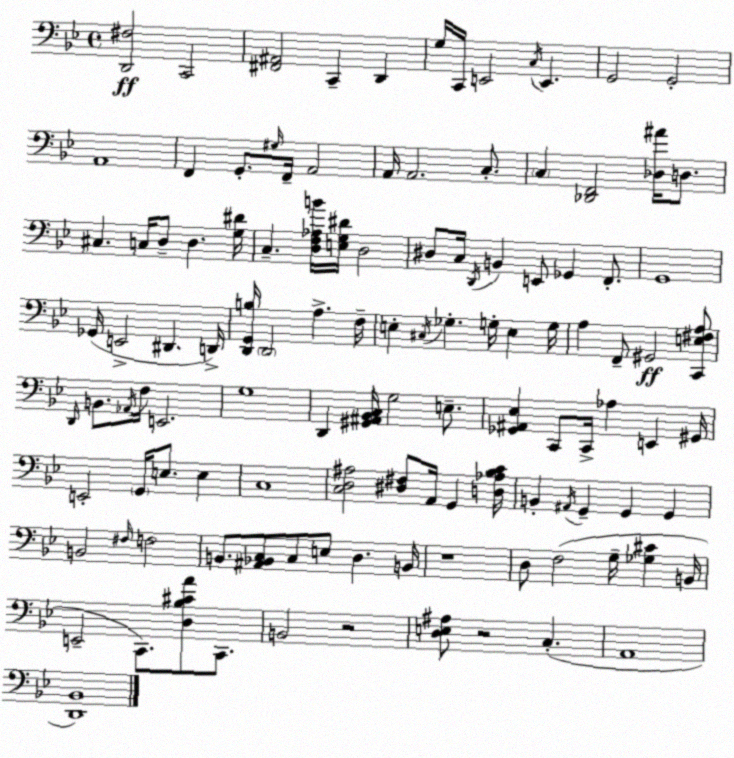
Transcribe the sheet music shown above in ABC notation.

X:1
T:
M:C
L:1/8
K:Bb clef=bass
!ff![D,,^F,]4 C,,4 | [^F,,^A,,]4 !tenuto!C,,2 D,,2 | G,/2 C,,/2 =E,,4 {/C,/2} =E,,3 | G,,4 .G,,4 |
A,,8 | F,,2 .G,,3/2 {^G,/2} !tenuto!F,,/2 A,,4 | A,,/2 A,,6 .C,3/2 | C,2 [_D,,F,,]4 [_D,^A]/2 =D,3/2 |
^C,3 =C,/2 !tenuto!D, D,3 [G,^D]/2 | !tenuto!C,3 [D,F,_A,=B]/2 [=E,G,^D]/2 =D,4 | ^D, C,/2 {/=D,,/2} =B,,2 =E,, _G,,2 .F,,3/2 | G,,8 |
(_G,,/2 !accent!=E,,4 ^D,,3 !accent!=D,,/2) | [D,,G,,=B,]/2 D,,4 !accent!A,3 !tenuto!F,/2 | .=E,2 {/^C,/2} ._G,3 .=G,/2 =E,2 =G,/2 | A,2 !tenuto!F,, !ff!^G,,4 [C,,=E,^F,A,] |
{D,,/2} =B,,3/2 {/_A,,/2} F,/2 =E,,6 | G,8 | D,,2 [^G,,^A,,B,,C,]/2 =G,4 !tenuto!=E,3/2 | [_G,,^A,,E,]2 C,, !accent!C,,/2 _A,2 =E,,2 ^G,,/2 |
.=E,,4 G,,/2 =E,3/2 =E,2 | C,8 | [C,D,^A,]4 [^D,^F,] =A,,/2 G,,2 [=D,_A,B,C]/2 | .=B,,2 {/^A,,/2} !tenuto!G,,2 G,,2 G,,2 |
=B,,4 {^F,/2} =F,4 | =B,,3/2 [^A,,_B,,C,] C, =E, D,3 =B,,/2 | z8 | D, (F,4 !tenuto!G,/2 [_G,^C]2 =B,,/2 |
!tenuto!=E,,4 C,,3/2) [D,B,^CA] =C,,3/2 | =B,,4 z4 | [D,=E,^A,] z4 (.C,3 | A,,8 |
[D,,B,,]8) |]